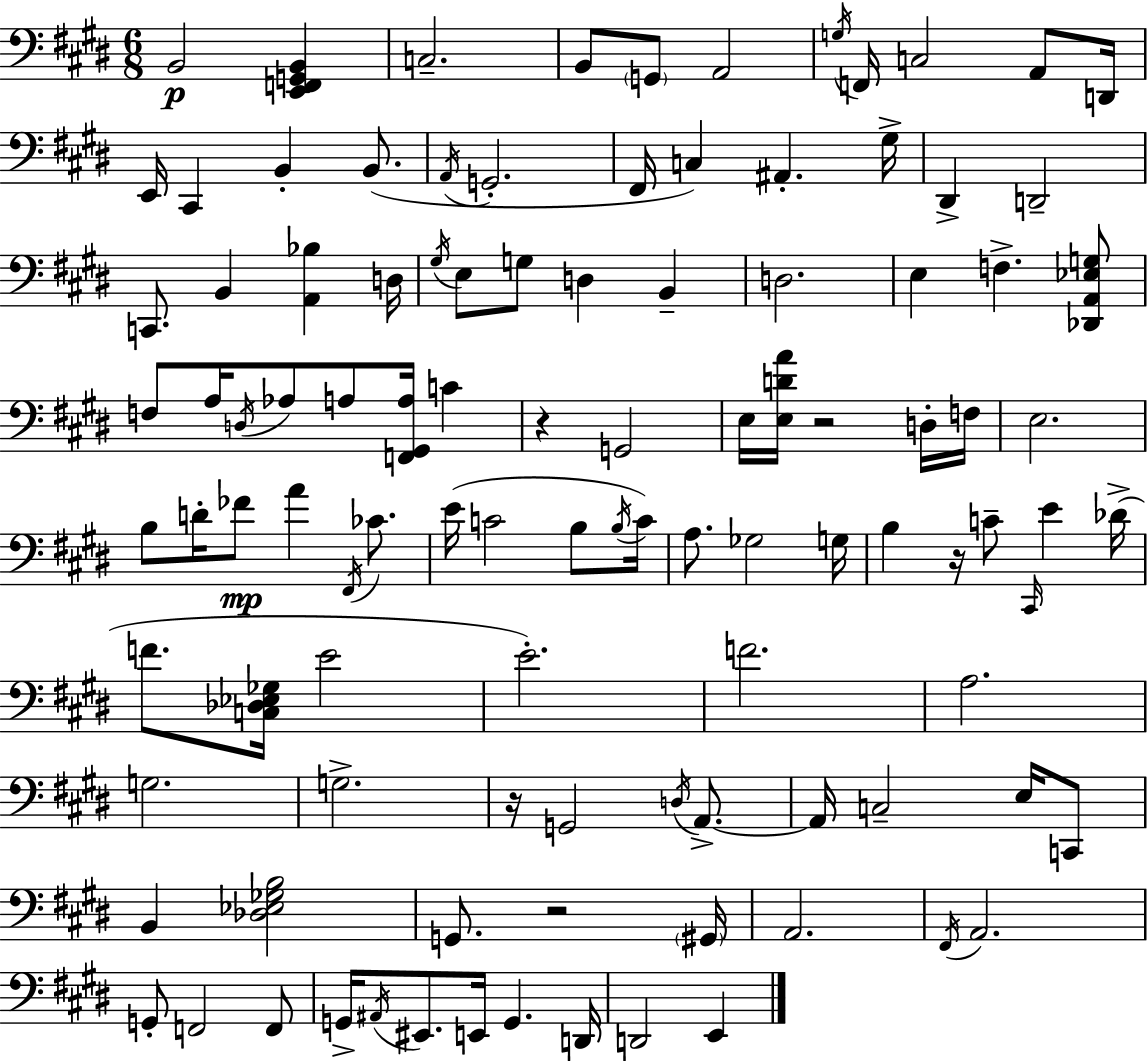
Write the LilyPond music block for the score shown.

{
  \clef bass
  \numericTimeSignature
  \time 6/8
  \key e \major
  b,2\p <e, f, g, b,>4 | c2.-- | b,8 \parenthesize g,8 a,2 | \acciaccatura { g16 } f,16 c2 a,8 d,16 | \break e,16 cis,4 b,4-. b,8.( | \acciaccatura { a,16 } g,2.-. | fis,16 c4) ais,4.-. gis16-> | dis,4-> d,2-- | \break c,8. b,4 <a, bes>4 d16 | \acciaccatura { gis16 } e8 g8 d4 b,4-- | d2. | e4 f4.-> <des, a, ees g>8 | \break f8 a16 \acciaccatura { d16 } aes8 a8 <f, gis, a>16 c'4 | r4 g,2 | e16 <e d' a'>16 r2 d16-. f16 | e2. | \break b8 d'16-. fes'8\mp a'4 \acciaccatura { fis,16 } ces'8. | e'16( c'2 b8 \acciaccatura { b16 }) c'16 | a8. ges2 g16 | b4 r16 c'8-- \grace { cis,16 } e'4 des'16->( | \break f'8. <c des ees ges>16 e'2 | e'2.-.) | f'2. | a2. | \break g2. | g2.-> | r16 g,2 \acciaccatura { d16 } a,8.->~ | a,16 c2-- e16 c,8 | \break b,4 <des ees ges b>2 | g,8. r2 \parenthesize gis,16 | a,2. | \acciaccatura { fis,16 } a,2. | \break g,8-. f,2 f,8 | g,16-> \acciaccatura { ais,16 } eis,8. e,16 g,4. d,16 | d,2 e,4 | \bar "|."
}